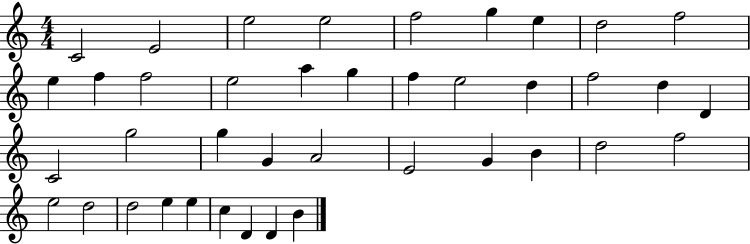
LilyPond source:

{
  \clef treble
  \numericTimeSignature
  \time 4/4
  \key c \major
  c'2 e'2 | e''2 e''2 | f''2 g''4 e''4 | d''2 f''2 | \break e''4 f''4 f''2 | e''2 a''4 g''4 | f''4 e''2 d''4 | f''2 d''4 d'4 | \break c'2 g''2 | g''4 g'4 a'2 | e'2 g'4 b'4 | d''2 f''2 | \break e''2 d''2 | d''2 e''4 e''4 | c''4 d'4 d'4 b'4 | \bar "|."
}